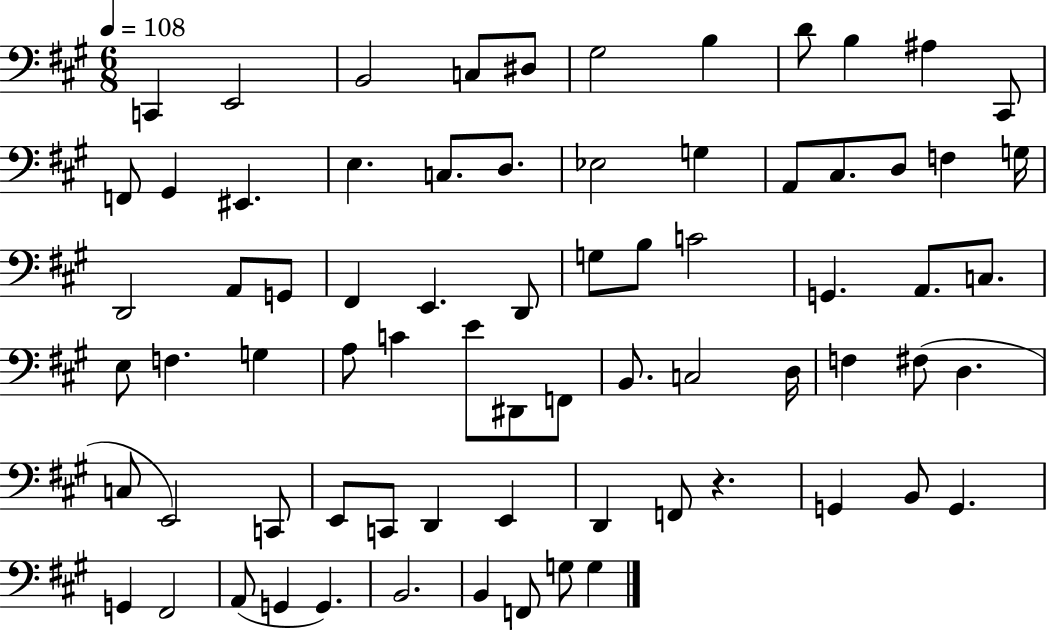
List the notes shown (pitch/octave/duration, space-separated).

C2/q E2/h B2/h C3/e D#3/e G#3/h B3/q D4/e B3/q A#3/q C#2/e F2/e G#2/q E#2/q. E3/q. C3/e. D3/e. Eb3/h G3/q A2/e C#3/e. D3/e F3/q G3/s D2/h A2/e G2/e F#2/q E2/q. D2/e G3/e B3/e C4/h G2/q. A2/e. C3/e. E3/e F3/q. G3/q A3/e C4/q E4/e D#2/e F2/e B2/e. C3/h D3/s F3/q F#3/e D3/q. C3/e E2/h C2/e E2/e C2/e D2/q E2/q D2/q F2/e R/q. G2/q B2/e G2/q. G2/q F#2/h A2/e G2/q G2/q. B2/h. B2/q F2/e G3/e G3/q